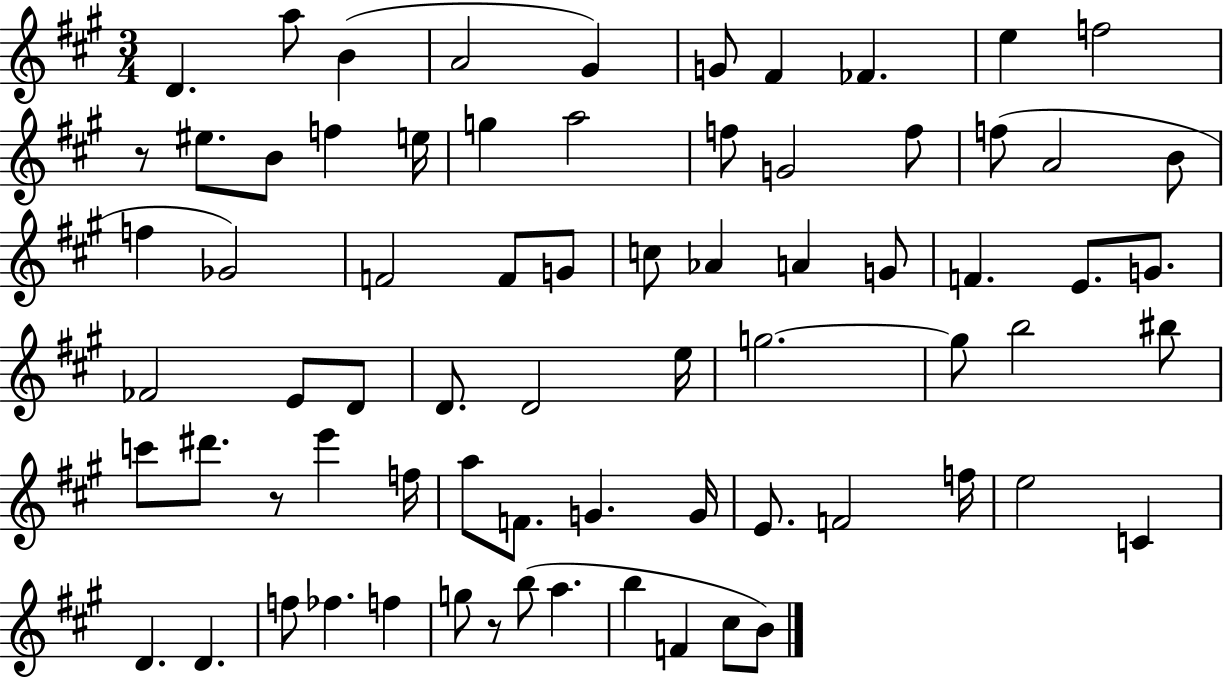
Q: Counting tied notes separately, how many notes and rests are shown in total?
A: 72